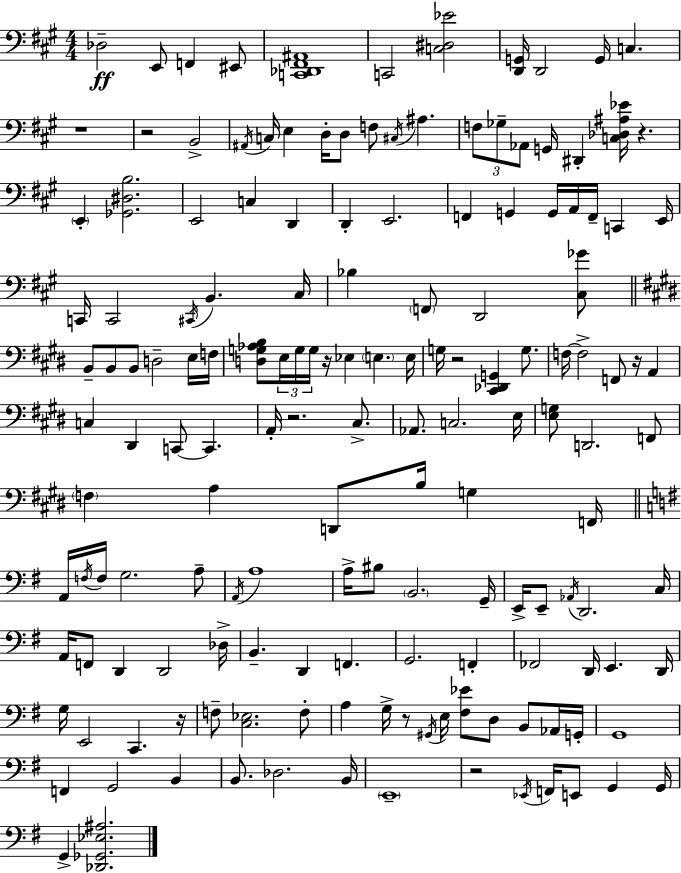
Db3/h E2/e F2/q E#2/e [C2,Db2,F#2,A#2]/w C2/h [C3,D#3,Eb4]/h [D2,G2]/s D2/h G2/s C3/q. R/w R/h B2/h {A#2/s} C3/s E3/q D3/s D3/e F3/e {C#3/s} A#3/q. 3(F3/e Gb3/e Ab2/e) G2/s D#2/q [C3,Db3,A#3,Eb4]/s R/q. E2/q [Gb2,D#3,B3]/h. E2/h C3/q D2/q D2/q E2/h. F2/q G2/q G2/s A2/s F2/s C2/q E2/s C2/s C2/h {C#2/s} B2/q. C#3/s Bb3/q F2/e D2/h [C#3,Gb4]/e B2/e B2/e B2/e D3/h E3/s F3/s [D3,G3,Ab3,B3]/e 3(E3/s G3/s G3/s) R/s Eb3/q E3/q. E3/s G3/s R/h [C#2,Db2,G2]/q G3/e. F3/s F3/h F2/e R/s A2/q C3/q D#2/q C2/e C2/q. A2/s R/h. C#3/e. Ab2/e. C3/h. E3/s [E3,G3]/e D2/h. F2/e F3/q A3/q D2/e B3/s G3/q F2/s A2/s {F3/s} F3/s G3/h. A3/e {A2/s} A3/w A3/s B#3/e B2/h. G2/s E2/s E2/e {Ab2/s} D2/h. C3/s A2/s F2/e D2/q D2/h Db3/s B2/q. D2/q F2/q. G2/h. F2/q Fb2/h D2/s E2/q. D2/s G3/s E2/h C2/q. R/s F3/e [C3,Eb3]/h. F3/e A3/q G3/s R/e {G#2/s} E3/s [F#3,Eb4]/e D3/e B2/e Ab2/s G2/s G2/w F2/q G2/h B2/q B2/e. Db3/h. B2/s E2/w R/h {Eb2/s} F2/s E2/e G2/q G2/s G2/q [Db2,Gb2,Eb3,A#3]/h.